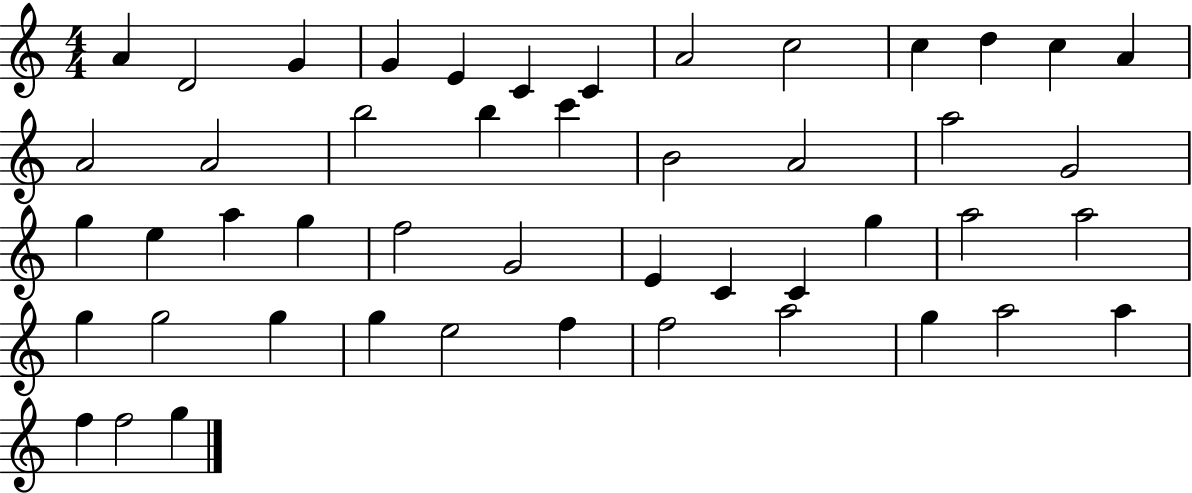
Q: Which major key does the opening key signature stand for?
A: C major